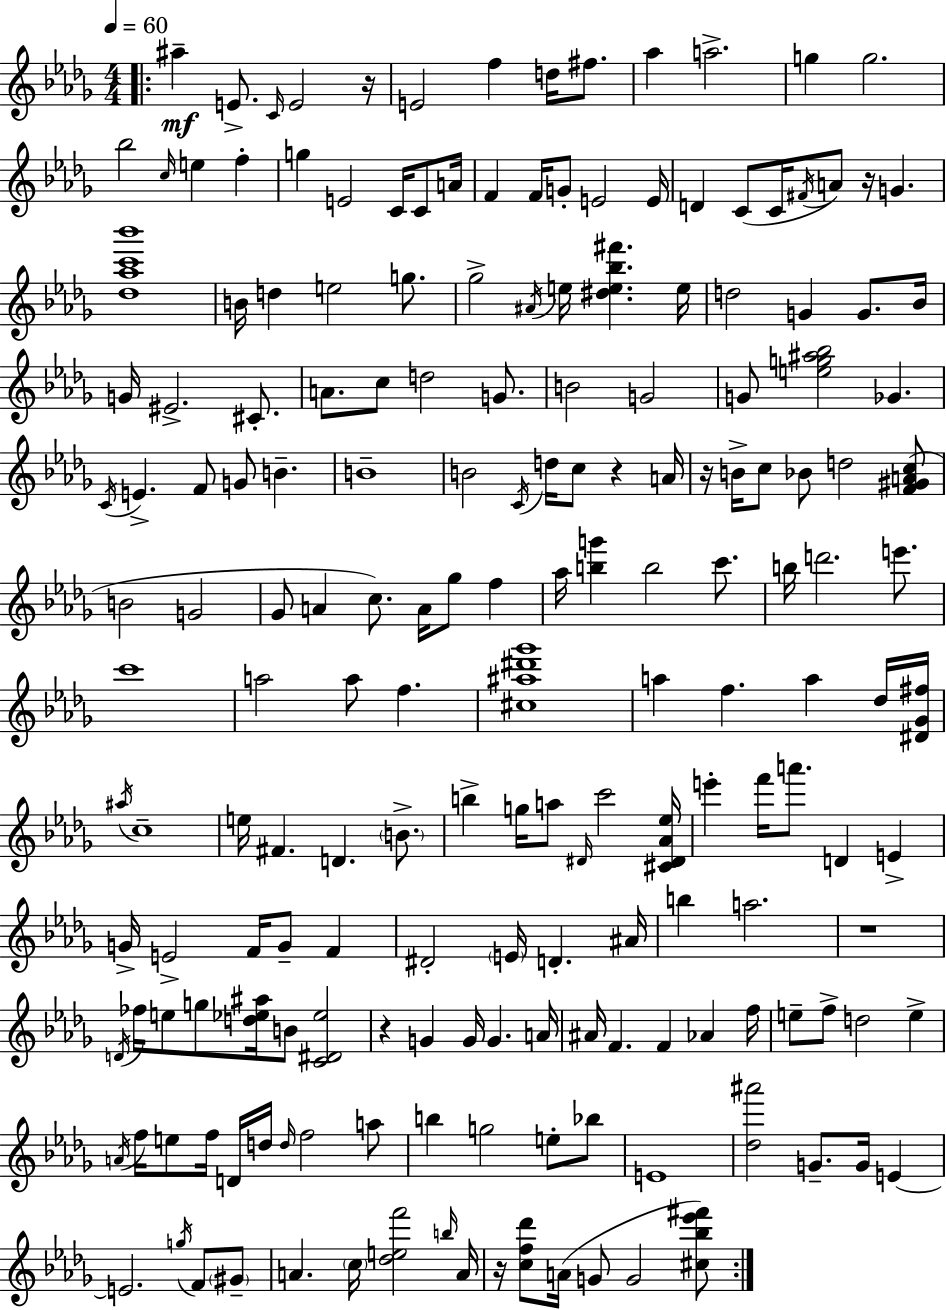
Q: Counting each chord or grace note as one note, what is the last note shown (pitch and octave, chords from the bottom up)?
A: [C#5,Bb5,Eb6,F#6]